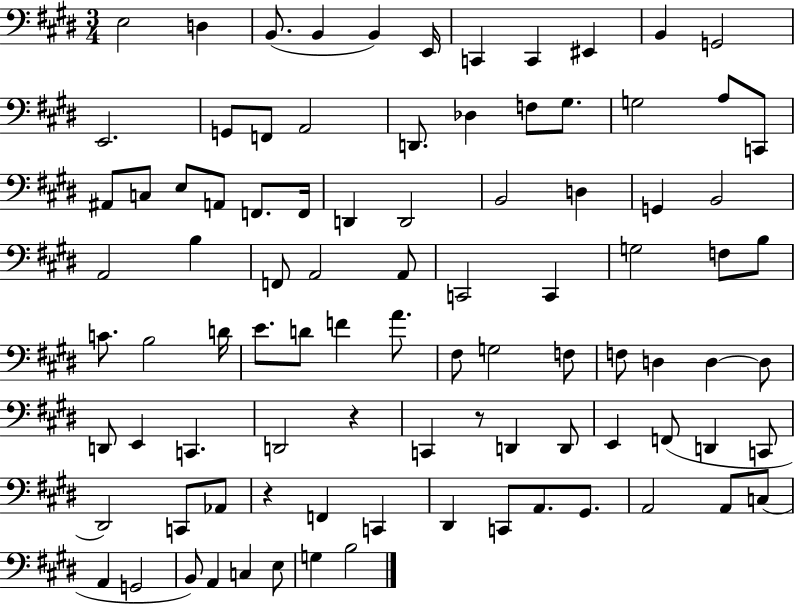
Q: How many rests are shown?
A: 3